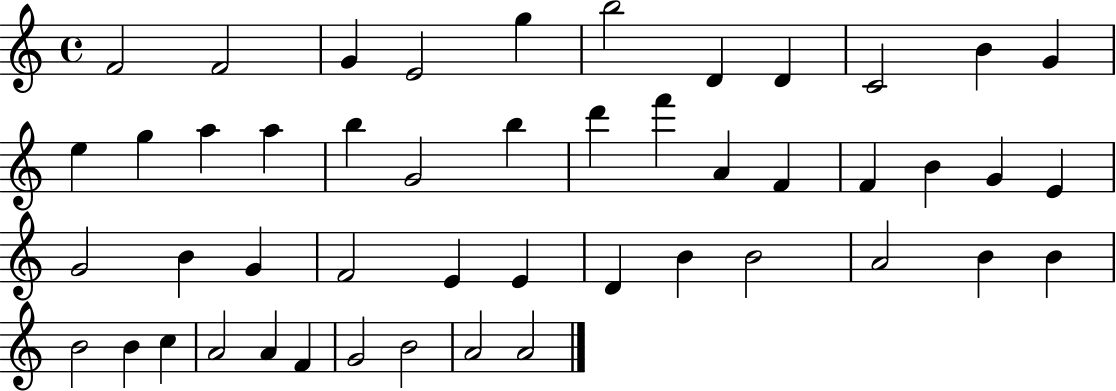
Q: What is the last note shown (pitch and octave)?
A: A4